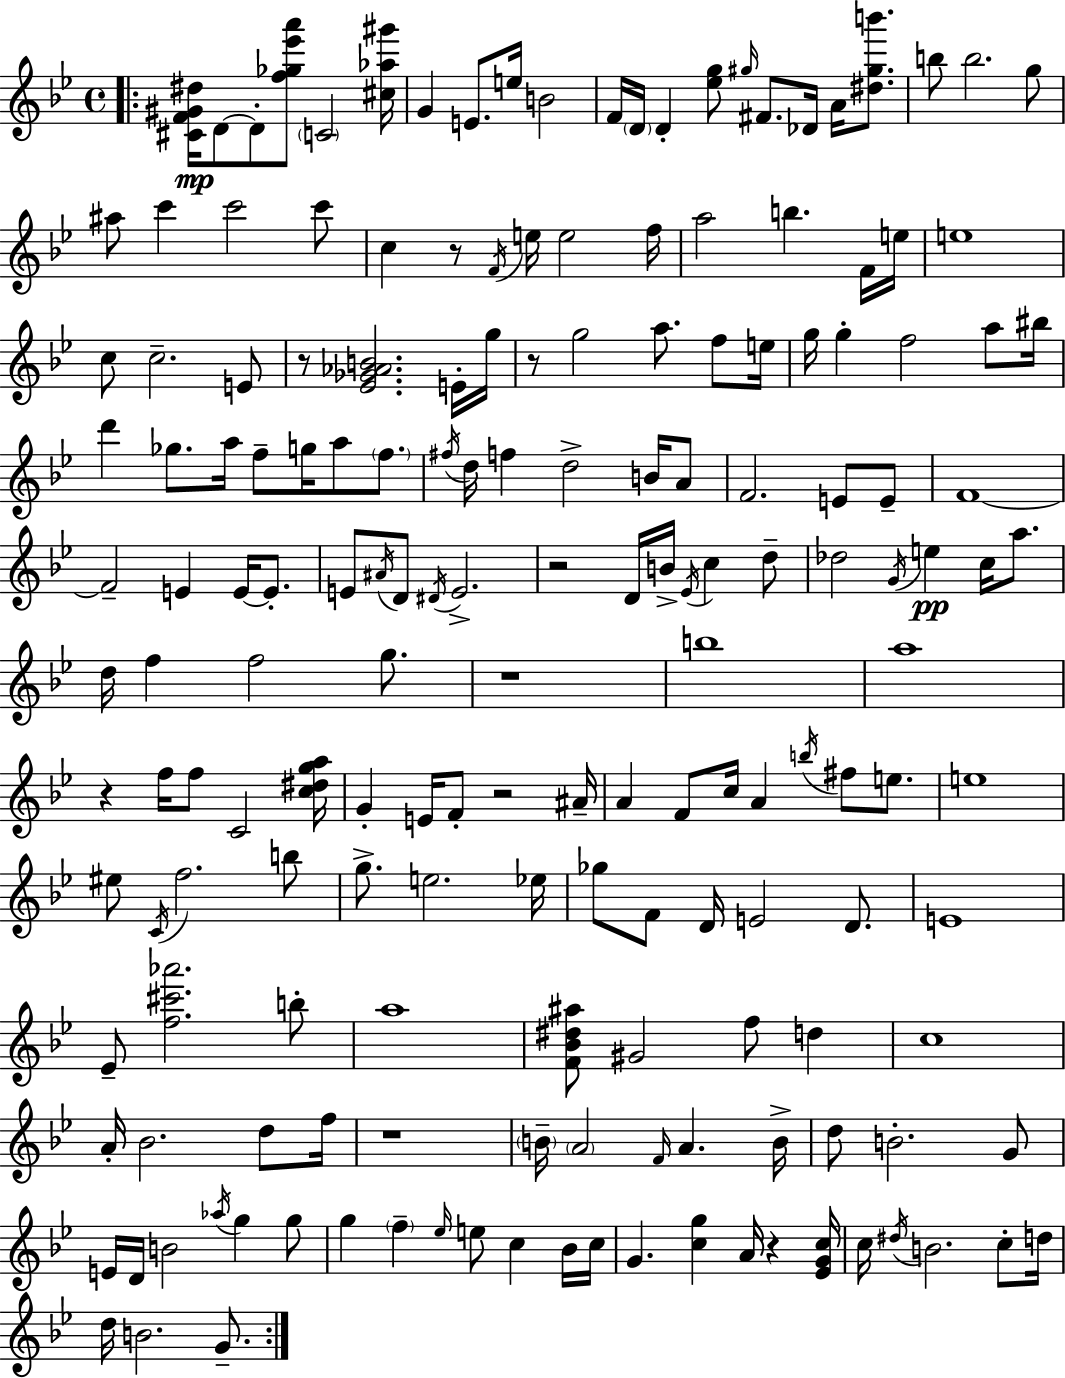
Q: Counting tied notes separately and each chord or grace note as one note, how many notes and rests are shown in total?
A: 177